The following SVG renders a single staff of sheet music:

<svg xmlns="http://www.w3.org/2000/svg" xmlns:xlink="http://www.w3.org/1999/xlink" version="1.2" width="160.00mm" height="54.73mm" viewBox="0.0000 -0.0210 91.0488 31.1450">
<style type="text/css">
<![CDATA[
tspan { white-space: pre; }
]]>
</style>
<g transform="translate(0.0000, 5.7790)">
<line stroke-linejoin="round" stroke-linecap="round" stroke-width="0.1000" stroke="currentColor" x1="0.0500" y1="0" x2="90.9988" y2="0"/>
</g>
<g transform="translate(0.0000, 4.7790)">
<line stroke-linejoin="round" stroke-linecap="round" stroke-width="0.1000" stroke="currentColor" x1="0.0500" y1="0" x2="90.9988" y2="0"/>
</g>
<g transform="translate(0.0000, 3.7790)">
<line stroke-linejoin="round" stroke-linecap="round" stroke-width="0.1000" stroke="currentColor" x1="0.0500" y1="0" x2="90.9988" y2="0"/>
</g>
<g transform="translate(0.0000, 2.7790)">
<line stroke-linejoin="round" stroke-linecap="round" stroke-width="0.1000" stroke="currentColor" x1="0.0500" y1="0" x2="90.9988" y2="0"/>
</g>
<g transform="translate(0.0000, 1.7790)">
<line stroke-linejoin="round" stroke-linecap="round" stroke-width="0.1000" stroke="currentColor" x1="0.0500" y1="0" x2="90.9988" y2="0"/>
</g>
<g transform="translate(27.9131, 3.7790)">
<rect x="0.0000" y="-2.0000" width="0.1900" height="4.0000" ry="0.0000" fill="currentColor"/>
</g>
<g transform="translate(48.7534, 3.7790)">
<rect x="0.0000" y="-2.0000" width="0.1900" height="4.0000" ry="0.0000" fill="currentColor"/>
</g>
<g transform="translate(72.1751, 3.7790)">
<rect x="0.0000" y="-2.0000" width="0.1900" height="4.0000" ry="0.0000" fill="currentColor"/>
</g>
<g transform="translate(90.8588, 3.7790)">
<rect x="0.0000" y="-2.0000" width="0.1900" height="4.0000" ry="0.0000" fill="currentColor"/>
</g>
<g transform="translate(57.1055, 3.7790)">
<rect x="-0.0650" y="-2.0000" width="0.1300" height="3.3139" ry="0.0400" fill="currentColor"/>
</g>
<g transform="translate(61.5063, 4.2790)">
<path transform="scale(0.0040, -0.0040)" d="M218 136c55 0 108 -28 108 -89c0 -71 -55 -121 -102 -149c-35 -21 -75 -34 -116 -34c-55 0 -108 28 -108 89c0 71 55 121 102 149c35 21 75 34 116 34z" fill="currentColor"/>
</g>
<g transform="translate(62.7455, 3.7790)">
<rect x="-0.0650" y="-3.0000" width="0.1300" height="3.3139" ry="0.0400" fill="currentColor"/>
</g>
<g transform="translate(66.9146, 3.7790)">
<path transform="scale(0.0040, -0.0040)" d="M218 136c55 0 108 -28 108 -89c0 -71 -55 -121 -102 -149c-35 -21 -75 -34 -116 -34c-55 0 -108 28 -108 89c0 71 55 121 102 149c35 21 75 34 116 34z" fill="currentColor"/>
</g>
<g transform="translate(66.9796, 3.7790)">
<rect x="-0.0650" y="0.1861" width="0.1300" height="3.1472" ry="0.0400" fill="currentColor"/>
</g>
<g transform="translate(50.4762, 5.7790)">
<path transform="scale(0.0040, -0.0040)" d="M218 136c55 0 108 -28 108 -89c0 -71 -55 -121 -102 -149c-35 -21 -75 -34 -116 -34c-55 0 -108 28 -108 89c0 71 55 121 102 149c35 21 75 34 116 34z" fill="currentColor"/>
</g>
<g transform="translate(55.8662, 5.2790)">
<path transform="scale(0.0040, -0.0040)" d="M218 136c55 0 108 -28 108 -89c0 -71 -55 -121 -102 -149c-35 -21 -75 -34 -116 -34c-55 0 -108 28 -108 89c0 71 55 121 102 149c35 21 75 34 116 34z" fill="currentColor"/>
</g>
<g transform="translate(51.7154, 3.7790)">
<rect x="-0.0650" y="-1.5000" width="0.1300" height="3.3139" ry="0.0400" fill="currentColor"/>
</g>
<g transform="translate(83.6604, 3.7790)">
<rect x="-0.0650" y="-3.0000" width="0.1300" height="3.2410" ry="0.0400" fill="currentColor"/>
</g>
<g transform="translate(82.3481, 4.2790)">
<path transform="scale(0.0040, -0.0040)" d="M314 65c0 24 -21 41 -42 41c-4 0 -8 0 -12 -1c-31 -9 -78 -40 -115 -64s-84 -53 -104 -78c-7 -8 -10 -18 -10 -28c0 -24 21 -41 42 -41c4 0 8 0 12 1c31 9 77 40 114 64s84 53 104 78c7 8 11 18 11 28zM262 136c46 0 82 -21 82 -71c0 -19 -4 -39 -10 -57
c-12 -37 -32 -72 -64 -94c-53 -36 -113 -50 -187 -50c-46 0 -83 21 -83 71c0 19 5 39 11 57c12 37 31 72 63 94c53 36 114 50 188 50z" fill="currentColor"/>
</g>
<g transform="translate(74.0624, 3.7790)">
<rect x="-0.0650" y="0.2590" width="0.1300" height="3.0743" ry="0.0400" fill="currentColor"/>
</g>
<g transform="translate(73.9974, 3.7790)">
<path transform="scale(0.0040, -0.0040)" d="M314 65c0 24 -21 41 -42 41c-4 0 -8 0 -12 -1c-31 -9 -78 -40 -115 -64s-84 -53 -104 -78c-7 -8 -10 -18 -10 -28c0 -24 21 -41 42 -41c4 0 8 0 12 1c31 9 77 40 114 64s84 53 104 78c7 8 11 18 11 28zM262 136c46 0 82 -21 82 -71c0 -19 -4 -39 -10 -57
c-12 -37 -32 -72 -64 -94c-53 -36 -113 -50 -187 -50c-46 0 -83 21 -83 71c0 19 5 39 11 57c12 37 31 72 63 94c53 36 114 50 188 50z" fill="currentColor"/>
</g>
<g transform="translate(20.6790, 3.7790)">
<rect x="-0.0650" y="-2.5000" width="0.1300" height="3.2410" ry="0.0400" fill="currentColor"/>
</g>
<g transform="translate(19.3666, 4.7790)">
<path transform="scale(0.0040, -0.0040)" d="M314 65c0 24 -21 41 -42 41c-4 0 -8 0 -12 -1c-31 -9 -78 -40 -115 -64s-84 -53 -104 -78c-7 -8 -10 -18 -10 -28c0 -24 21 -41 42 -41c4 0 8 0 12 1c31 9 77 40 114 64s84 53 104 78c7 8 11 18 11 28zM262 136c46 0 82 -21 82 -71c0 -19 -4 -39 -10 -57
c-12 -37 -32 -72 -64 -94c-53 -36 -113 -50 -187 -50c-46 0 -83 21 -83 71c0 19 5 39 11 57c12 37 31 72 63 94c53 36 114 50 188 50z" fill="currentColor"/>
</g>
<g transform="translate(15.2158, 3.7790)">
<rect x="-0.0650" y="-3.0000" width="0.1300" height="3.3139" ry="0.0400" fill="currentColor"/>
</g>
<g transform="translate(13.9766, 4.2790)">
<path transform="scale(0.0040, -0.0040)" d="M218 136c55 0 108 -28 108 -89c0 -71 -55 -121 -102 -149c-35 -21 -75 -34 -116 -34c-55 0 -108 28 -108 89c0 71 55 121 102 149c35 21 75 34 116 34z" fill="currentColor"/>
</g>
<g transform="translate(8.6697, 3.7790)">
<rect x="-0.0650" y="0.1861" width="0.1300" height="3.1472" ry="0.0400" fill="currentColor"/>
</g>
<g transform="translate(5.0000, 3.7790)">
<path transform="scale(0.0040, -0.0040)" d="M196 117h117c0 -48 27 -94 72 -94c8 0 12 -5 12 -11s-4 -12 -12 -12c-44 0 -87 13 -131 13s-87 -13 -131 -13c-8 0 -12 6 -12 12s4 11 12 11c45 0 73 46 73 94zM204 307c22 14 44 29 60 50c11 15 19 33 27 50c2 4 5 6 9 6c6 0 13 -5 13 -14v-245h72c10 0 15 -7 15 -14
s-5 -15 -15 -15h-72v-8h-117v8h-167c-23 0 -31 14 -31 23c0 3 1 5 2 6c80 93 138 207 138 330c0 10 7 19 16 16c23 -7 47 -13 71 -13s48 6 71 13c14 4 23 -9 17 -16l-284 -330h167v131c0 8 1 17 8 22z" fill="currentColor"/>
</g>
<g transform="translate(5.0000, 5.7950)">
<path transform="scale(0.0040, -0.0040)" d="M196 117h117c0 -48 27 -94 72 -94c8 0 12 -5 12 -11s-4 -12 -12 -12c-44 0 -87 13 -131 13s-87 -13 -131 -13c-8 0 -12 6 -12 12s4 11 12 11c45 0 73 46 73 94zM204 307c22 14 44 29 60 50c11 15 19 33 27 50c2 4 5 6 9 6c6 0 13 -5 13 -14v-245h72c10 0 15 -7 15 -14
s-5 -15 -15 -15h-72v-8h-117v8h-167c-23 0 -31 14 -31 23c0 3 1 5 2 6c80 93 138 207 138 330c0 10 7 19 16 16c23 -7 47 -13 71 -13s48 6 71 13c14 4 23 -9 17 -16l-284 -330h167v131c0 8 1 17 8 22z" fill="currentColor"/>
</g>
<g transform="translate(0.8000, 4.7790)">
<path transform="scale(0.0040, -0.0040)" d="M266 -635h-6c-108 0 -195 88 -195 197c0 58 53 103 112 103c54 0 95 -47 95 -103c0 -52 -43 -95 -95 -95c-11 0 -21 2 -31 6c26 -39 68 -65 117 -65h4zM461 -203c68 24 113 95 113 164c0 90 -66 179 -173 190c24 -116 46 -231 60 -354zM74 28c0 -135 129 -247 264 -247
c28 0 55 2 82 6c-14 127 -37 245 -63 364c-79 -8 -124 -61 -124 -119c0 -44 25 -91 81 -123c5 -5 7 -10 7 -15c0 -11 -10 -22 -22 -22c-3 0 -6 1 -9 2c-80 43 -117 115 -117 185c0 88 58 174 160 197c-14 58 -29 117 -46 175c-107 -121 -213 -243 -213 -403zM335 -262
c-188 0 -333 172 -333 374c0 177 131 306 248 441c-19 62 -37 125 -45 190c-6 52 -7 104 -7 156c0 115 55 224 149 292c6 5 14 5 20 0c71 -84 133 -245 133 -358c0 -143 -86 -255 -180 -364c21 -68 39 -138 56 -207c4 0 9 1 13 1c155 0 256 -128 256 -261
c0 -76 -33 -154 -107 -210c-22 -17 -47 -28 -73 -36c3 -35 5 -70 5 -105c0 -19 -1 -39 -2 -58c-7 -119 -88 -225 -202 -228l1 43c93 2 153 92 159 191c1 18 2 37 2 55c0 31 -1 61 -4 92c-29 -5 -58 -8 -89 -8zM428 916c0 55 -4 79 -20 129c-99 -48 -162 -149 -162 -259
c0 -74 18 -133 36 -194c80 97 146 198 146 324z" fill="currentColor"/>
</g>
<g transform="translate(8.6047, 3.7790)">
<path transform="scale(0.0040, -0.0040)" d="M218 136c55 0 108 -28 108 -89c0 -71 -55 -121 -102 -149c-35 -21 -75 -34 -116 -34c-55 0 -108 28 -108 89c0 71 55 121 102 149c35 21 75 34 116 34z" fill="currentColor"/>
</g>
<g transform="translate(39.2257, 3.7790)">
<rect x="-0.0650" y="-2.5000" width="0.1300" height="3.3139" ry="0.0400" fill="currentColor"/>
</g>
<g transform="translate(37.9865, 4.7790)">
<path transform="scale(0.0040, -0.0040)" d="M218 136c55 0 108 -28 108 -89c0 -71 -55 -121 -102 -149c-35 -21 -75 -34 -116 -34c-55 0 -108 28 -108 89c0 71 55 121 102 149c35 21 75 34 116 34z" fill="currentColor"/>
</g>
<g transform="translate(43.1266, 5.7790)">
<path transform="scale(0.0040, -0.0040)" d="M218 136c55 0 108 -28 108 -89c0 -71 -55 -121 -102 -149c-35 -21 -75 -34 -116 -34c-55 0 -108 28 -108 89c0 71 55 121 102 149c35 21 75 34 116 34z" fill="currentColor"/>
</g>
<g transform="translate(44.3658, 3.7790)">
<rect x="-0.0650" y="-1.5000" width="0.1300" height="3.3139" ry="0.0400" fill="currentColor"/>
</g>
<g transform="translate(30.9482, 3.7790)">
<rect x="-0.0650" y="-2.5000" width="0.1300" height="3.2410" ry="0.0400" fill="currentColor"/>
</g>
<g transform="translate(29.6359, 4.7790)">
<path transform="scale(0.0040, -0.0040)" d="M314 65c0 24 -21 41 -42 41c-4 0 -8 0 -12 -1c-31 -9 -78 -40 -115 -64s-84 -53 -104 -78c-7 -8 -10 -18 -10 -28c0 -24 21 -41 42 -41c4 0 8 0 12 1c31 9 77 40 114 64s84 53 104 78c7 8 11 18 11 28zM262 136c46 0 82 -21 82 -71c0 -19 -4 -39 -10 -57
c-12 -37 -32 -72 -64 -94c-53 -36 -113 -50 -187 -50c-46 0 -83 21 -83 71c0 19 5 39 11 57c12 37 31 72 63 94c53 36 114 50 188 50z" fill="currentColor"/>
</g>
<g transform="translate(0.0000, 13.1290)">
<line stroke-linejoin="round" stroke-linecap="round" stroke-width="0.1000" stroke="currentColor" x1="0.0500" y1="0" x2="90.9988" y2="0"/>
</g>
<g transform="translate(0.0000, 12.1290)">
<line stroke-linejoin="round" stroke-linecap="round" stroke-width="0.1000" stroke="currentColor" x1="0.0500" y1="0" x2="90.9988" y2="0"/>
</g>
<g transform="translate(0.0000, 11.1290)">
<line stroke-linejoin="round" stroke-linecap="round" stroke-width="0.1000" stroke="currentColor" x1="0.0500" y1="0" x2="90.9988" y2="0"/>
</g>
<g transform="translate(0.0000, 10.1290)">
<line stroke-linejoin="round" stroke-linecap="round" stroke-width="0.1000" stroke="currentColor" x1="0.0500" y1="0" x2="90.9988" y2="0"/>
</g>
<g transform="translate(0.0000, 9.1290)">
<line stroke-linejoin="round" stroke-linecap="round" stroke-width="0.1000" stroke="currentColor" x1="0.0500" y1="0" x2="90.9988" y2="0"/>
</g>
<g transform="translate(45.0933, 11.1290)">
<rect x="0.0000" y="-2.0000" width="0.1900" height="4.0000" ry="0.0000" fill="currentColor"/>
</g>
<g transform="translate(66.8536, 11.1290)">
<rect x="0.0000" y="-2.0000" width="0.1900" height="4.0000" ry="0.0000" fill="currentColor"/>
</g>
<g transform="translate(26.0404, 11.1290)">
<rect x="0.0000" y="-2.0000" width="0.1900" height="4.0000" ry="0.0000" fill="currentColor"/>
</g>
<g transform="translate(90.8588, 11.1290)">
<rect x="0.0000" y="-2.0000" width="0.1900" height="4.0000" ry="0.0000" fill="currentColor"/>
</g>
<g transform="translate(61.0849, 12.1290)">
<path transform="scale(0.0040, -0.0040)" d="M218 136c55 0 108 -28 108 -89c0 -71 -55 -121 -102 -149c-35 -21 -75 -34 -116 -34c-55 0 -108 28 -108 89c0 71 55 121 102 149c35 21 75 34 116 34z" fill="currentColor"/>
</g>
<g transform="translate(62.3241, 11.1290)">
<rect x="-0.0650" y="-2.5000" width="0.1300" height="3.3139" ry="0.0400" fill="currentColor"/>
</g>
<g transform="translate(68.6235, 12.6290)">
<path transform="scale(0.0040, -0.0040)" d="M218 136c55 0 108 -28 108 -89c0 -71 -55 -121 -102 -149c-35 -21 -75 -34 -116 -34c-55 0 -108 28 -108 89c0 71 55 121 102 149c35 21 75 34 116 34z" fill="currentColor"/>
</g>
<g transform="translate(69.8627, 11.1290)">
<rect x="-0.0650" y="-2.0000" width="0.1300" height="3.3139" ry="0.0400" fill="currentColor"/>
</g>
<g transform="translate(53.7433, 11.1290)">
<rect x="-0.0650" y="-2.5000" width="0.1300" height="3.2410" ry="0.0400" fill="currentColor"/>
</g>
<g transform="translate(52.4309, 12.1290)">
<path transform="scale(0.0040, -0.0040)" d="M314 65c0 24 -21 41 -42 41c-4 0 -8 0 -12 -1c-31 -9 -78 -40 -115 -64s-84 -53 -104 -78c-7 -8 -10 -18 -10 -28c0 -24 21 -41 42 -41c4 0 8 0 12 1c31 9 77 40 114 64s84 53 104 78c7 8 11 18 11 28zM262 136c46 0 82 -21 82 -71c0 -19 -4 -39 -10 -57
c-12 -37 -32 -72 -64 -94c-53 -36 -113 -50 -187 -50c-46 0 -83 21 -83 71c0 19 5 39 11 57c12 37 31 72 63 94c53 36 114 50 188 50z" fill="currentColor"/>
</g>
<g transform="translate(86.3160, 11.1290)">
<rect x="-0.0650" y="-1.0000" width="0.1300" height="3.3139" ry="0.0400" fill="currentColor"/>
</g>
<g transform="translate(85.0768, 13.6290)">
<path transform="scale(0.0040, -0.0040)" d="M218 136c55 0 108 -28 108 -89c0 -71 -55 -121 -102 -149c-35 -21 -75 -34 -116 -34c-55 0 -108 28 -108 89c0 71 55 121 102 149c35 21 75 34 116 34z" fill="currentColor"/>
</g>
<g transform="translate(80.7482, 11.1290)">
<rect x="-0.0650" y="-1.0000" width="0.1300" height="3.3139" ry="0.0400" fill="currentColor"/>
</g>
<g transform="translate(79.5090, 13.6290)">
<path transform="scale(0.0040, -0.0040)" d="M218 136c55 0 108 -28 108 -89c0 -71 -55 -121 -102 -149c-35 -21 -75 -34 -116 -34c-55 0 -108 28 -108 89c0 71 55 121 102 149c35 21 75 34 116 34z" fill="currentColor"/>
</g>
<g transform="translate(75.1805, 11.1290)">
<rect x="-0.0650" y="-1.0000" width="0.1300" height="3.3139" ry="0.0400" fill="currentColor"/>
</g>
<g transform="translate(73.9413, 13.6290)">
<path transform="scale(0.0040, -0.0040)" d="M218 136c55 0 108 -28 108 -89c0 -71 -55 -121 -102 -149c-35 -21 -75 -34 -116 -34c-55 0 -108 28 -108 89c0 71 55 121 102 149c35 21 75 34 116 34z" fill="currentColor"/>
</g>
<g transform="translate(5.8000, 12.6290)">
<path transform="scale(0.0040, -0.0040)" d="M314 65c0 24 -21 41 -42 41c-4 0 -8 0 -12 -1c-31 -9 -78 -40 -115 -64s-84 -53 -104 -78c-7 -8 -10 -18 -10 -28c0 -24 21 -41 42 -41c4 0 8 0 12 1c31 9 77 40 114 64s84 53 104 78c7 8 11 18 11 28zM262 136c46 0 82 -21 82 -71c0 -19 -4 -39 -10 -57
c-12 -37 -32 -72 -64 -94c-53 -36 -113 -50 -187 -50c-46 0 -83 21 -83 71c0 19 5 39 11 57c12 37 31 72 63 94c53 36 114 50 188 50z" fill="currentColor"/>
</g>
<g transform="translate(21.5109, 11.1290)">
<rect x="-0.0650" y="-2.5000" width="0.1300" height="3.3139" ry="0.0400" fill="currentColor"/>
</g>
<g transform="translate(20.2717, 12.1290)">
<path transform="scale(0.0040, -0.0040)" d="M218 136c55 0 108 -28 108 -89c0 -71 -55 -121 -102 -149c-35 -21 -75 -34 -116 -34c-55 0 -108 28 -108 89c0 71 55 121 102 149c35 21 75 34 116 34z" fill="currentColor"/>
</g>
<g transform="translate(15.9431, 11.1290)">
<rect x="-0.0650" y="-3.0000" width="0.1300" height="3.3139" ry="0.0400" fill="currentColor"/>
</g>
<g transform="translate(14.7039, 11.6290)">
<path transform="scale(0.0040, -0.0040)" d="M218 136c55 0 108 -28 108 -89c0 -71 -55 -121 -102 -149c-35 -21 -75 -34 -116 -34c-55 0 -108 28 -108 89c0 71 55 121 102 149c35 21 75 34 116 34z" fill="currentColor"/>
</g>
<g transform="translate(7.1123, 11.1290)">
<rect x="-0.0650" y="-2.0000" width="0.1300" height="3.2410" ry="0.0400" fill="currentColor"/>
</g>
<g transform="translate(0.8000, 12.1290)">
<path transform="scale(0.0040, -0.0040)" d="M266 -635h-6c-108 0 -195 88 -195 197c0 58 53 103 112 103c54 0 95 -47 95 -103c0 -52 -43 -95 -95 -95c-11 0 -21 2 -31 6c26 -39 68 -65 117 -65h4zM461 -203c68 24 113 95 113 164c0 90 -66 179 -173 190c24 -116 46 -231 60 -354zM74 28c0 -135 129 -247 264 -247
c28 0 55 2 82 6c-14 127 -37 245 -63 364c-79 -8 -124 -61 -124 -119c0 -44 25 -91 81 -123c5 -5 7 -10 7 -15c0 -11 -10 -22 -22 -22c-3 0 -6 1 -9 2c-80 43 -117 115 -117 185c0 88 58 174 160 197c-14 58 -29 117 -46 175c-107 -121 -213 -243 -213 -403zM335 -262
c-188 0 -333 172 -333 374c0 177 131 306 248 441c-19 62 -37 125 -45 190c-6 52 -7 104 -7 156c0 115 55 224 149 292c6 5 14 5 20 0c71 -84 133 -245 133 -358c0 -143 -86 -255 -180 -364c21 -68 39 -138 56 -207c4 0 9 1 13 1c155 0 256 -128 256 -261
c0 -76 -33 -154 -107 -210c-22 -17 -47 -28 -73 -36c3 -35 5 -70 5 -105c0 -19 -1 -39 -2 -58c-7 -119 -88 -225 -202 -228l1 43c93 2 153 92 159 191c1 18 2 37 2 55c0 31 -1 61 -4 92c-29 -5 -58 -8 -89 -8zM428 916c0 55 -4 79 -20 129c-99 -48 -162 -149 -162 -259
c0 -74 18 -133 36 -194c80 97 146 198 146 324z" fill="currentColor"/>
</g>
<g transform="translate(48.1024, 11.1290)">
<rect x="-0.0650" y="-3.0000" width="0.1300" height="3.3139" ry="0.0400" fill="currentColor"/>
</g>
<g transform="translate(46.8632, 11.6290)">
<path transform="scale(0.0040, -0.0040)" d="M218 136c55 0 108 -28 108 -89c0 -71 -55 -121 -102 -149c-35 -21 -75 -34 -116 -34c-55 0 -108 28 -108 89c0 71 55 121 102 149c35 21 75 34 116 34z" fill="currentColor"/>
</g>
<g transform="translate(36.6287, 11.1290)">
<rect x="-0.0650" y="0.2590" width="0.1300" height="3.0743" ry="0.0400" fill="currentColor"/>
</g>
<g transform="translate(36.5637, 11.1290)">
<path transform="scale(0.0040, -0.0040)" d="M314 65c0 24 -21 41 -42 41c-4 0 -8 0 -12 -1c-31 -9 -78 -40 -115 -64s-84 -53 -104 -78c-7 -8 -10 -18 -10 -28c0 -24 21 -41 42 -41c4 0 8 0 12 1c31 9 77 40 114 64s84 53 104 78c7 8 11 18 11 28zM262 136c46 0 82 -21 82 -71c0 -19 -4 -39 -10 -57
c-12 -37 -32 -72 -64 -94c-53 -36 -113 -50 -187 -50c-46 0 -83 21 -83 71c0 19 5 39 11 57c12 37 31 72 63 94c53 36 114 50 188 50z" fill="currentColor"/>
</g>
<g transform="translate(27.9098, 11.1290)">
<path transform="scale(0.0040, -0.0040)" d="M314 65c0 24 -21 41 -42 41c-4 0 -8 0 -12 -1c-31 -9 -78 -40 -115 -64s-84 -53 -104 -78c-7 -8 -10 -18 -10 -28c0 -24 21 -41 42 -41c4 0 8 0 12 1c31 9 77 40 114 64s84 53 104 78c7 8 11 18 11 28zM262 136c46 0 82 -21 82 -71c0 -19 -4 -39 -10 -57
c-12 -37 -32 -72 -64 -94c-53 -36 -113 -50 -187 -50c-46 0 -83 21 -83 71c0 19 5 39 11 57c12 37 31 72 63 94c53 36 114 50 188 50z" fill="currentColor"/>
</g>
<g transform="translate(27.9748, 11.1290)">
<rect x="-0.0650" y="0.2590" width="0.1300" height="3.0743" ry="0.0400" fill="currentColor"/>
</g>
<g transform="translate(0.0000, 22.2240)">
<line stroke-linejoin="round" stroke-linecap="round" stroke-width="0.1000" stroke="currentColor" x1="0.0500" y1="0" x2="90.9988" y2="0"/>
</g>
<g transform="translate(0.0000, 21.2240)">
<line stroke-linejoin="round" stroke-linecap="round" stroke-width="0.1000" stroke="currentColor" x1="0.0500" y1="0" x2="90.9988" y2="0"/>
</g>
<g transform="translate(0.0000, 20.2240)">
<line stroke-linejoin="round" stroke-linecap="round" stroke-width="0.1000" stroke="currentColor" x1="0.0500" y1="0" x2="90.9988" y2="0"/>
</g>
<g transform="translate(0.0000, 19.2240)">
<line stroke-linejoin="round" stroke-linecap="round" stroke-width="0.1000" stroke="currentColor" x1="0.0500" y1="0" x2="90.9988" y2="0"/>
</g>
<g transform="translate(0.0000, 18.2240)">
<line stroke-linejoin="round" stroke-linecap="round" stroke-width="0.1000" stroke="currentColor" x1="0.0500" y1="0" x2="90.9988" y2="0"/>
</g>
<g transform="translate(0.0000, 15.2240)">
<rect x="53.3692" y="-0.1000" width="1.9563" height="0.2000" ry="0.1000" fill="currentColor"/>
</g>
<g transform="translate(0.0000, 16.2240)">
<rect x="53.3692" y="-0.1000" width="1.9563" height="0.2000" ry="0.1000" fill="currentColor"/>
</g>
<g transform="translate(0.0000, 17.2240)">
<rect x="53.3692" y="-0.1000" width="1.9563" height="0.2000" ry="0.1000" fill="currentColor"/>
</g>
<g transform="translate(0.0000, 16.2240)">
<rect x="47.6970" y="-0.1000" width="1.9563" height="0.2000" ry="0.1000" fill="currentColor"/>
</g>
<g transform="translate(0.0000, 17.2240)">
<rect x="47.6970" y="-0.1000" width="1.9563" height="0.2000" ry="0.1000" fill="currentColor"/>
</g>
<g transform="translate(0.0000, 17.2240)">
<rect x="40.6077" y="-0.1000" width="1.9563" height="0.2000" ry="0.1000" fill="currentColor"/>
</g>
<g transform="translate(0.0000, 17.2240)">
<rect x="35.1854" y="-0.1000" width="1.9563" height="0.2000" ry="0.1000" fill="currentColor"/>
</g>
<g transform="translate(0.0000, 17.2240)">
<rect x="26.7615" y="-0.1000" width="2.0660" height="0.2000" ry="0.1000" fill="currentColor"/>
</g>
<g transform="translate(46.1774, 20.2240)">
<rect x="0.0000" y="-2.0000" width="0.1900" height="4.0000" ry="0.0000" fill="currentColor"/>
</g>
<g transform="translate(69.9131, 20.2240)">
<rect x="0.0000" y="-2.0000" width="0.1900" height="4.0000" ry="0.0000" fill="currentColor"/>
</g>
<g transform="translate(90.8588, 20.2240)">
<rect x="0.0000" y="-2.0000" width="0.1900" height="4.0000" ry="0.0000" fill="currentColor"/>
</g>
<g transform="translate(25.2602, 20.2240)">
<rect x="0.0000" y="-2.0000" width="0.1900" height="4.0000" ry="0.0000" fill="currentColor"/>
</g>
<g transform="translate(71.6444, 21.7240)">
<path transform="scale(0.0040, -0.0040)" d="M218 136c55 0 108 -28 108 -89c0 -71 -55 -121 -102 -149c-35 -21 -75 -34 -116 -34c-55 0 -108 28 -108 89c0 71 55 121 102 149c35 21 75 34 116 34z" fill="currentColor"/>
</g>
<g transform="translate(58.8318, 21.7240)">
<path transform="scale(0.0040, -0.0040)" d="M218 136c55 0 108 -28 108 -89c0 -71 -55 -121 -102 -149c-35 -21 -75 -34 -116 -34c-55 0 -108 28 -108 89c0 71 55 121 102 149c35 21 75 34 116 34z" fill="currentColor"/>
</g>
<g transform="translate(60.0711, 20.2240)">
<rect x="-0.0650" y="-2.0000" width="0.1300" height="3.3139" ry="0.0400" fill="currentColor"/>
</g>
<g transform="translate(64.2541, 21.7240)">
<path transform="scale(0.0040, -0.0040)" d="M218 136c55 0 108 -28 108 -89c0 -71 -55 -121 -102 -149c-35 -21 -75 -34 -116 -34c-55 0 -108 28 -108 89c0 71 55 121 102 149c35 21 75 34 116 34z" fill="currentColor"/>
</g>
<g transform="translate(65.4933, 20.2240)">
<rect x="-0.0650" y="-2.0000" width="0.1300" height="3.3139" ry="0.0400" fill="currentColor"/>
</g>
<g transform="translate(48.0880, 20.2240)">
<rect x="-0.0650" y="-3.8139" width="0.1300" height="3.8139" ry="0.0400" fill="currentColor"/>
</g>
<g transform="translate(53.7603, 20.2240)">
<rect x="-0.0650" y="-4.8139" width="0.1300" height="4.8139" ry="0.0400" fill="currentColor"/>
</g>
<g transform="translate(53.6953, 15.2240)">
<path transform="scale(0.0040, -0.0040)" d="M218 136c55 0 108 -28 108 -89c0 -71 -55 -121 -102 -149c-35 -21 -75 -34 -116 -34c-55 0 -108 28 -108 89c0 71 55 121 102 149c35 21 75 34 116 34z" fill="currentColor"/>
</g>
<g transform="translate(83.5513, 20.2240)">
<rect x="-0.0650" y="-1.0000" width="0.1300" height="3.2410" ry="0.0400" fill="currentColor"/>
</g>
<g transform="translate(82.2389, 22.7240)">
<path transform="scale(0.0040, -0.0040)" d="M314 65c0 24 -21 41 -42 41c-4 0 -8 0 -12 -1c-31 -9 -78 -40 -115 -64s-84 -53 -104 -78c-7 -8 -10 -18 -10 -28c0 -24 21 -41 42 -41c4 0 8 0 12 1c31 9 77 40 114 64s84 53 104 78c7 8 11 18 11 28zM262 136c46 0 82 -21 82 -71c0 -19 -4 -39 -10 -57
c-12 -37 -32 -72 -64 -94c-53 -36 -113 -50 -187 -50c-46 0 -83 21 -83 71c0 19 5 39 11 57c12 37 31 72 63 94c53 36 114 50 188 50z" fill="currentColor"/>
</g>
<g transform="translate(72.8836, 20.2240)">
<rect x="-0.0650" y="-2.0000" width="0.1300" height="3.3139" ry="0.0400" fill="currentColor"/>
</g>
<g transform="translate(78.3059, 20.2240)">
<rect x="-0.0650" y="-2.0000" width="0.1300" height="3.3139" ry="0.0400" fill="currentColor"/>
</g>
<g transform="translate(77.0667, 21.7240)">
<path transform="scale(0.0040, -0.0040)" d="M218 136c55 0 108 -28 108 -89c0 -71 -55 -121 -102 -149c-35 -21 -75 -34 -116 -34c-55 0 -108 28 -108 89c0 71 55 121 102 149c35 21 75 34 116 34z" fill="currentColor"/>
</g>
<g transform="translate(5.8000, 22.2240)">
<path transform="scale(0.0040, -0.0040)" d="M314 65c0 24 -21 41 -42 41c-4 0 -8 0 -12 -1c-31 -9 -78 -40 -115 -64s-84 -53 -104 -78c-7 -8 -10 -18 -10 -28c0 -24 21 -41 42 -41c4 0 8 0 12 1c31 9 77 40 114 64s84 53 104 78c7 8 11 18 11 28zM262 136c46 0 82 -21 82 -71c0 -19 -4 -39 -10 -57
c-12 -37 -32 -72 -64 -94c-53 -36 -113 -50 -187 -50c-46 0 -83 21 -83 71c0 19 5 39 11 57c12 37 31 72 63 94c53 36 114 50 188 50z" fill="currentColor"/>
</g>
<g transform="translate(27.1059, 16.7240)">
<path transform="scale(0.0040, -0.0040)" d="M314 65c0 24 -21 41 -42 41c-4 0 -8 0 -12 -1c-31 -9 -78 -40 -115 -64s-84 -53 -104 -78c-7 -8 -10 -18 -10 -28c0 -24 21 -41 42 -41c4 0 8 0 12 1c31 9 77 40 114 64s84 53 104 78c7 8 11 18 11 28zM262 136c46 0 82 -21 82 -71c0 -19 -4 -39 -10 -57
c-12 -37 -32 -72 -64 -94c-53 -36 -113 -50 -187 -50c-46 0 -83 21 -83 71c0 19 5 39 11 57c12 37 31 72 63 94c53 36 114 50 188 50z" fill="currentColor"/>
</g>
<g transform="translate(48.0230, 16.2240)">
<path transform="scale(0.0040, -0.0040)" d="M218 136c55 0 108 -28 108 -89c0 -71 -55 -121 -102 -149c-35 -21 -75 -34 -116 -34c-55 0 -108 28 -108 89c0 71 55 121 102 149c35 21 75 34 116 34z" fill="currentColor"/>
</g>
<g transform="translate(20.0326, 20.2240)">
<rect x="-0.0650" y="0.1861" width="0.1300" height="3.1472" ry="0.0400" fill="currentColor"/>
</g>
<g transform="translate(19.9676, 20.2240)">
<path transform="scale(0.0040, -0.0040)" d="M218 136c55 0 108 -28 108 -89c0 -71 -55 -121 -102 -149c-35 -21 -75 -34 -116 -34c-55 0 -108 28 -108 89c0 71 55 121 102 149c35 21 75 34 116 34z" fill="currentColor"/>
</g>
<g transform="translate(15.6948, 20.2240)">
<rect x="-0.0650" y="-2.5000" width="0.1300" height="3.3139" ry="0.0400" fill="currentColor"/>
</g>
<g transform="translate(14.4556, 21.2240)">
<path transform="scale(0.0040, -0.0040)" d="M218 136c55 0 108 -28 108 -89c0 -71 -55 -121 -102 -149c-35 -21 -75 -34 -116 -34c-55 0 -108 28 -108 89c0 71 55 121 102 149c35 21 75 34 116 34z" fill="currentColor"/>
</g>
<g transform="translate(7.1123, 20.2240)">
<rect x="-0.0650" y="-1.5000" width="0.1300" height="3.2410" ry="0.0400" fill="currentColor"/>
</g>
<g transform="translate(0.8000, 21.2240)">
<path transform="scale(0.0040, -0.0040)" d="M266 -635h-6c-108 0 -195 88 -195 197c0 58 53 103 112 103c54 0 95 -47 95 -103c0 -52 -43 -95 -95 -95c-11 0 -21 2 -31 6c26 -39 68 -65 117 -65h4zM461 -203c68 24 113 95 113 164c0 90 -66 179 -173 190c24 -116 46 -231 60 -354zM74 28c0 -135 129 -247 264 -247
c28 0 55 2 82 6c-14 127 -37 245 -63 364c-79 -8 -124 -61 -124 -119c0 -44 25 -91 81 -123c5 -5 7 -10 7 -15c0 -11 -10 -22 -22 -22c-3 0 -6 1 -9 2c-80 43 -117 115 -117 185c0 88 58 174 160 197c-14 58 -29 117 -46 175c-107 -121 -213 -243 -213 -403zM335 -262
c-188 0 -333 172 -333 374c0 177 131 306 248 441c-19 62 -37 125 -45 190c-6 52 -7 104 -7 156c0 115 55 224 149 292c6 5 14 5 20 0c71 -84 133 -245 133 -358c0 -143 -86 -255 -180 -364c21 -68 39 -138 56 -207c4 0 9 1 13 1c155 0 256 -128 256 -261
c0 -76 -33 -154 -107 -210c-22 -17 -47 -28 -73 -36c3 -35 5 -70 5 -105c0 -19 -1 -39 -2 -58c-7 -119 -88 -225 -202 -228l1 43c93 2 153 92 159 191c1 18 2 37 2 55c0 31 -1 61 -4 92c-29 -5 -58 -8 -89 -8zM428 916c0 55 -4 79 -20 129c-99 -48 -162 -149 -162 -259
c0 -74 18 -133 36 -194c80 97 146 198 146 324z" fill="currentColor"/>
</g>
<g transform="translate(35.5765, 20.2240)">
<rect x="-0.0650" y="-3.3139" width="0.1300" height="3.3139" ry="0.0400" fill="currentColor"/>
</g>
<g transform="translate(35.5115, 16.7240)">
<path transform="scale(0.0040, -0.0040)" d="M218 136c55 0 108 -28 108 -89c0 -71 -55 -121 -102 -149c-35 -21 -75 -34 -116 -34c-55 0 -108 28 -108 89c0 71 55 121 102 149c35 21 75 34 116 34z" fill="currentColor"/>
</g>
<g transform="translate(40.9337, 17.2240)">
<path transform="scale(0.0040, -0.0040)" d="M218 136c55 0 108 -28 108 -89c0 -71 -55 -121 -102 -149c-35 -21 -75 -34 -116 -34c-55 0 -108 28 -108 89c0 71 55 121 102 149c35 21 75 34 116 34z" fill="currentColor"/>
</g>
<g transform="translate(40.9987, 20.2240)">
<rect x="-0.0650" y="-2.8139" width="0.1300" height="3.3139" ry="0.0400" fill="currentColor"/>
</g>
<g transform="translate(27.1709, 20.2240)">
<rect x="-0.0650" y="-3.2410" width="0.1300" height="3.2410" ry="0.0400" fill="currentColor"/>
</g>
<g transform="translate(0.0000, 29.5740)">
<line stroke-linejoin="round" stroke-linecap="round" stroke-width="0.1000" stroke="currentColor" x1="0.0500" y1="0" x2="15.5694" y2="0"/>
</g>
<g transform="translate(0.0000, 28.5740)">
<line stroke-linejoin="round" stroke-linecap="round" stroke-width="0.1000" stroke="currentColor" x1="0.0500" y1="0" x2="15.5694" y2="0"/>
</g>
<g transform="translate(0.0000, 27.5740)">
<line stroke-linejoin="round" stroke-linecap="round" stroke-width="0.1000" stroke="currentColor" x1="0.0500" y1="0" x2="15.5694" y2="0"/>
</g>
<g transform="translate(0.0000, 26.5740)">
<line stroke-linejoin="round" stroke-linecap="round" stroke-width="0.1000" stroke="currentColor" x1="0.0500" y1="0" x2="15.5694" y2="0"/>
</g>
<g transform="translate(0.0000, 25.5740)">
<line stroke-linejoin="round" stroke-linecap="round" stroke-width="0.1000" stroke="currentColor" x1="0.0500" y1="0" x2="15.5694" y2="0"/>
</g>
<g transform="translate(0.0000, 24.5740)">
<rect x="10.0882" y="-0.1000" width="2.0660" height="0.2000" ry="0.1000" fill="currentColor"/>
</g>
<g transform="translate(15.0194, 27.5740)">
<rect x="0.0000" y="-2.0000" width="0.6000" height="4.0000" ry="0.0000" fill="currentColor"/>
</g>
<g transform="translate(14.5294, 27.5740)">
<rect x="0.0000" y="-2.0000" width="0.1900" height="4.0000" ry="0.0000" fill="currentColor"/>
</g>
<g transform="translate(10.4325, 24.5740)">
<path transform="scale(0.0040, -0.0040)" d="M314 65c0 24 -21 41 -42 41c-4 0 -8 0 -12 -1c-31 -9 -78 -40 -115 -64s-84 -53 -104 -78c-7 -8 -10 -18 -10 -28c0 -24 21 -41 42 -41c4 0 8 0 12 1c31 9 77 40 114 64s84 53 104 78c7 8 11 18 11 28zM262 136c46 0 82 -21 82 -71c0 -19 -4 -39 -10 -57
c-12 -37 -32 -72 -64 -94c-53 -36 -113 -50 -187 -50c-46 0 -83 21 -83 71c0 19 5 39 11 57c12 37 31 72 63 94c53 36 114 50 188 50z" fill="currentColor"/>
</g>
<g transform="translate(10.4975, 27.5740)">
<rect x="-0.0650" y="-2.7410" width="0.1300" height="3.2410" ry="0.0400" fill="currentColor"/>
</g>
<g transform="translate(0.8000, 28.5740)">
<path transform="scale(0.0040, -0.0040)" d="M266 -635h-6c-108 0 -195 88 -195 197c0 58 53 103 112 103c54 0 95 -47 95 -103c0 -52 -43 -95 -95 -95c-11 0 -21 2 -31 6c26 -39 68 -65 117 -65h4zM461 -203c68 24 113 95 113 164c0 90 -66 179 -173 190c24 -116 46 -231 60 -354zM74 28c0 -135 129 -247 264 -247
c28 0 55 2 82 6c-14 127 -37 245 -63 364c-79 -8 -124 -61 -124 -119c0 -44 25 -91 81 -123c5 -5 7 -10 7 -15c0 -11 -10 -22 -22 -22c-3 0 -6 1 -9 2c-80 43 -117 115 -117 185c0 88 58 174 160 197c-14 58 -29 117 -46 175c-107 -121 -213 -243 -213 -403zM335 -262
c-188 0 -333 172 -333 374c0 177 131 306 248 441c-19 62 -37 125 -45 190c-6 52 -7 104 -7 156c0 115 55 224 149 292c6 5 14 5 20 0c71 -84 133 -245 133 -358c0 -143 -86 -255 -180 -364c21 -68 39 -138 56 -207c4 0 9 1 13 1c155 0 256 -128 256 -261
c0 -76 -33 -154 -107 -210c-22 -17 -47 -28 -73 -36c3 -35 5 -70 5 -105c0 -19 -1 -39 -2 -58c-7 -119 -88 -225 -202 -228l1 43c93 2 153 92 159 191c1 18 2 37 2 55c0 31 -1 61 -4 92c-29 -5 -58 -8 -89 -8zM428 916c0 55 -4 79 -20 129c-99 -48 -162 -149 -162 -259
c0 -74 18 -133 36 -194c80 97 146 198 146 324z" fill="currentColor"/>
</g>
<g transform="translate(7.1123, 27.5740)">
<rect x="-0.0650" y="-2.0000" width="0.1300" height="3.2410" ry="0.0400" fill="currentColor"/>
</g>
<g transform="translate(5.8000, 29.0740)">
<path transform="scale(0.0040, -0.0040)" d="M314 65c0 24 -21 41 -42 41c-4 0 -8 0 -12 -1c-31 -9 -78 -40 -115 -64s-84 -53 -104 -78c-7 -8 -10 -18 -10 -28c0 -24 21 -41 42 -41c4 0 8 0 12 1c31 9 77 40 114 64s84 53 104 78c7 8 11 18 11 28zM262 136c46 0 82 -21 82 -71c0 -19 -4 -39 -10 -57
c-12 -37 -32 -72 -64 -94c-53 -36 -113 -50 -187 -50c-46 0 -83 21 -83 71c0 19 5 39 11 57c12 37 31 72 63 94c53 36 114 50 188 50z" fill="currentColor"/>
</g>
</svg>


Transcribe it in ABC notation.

X:1
T:
M:4/4
L:1/8
K:C
B2 A2 G4 | G4 G2 E2 | E2 F2 A2 B2 | B4 A4 |
F4 A2 G2 | B4 B4 | A2 G4 G2 | F2 D2 D2 D2 |
E4 G2 B2 | b4 b2 a2 | c'2 e'2 F2 F2 | F2 F2 D4 |
F4 a4 |]